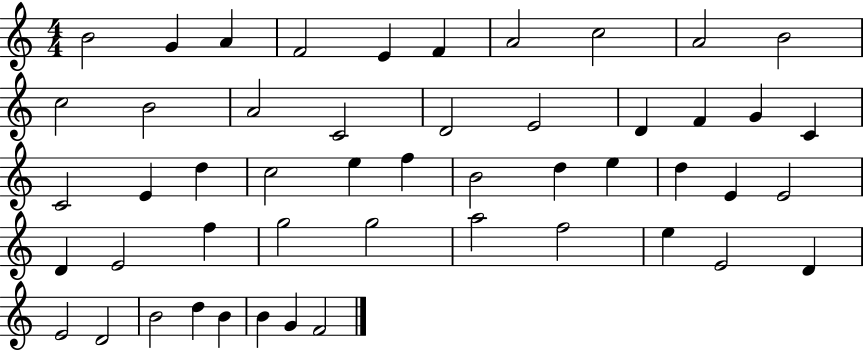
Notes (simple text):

B4/h G4/q A4/q F4/h E4/q F4/q A4/h C5/h A4/h B4/h C5/h B4/h A4/h C4/h D4/h E4/h D4/q F4/q G4/q C4/q C4/h E4/q D5/q C5/h E5/q F5/q B4/h D5/q E5/q D5/q E4/q E4/h D4/q E4/h F5/q G5/h G5/h A5/h F5/h E5/q E4/h D4/q E4/h D4/h B4/h D5/q B4/q B4/q G4/q F4/h